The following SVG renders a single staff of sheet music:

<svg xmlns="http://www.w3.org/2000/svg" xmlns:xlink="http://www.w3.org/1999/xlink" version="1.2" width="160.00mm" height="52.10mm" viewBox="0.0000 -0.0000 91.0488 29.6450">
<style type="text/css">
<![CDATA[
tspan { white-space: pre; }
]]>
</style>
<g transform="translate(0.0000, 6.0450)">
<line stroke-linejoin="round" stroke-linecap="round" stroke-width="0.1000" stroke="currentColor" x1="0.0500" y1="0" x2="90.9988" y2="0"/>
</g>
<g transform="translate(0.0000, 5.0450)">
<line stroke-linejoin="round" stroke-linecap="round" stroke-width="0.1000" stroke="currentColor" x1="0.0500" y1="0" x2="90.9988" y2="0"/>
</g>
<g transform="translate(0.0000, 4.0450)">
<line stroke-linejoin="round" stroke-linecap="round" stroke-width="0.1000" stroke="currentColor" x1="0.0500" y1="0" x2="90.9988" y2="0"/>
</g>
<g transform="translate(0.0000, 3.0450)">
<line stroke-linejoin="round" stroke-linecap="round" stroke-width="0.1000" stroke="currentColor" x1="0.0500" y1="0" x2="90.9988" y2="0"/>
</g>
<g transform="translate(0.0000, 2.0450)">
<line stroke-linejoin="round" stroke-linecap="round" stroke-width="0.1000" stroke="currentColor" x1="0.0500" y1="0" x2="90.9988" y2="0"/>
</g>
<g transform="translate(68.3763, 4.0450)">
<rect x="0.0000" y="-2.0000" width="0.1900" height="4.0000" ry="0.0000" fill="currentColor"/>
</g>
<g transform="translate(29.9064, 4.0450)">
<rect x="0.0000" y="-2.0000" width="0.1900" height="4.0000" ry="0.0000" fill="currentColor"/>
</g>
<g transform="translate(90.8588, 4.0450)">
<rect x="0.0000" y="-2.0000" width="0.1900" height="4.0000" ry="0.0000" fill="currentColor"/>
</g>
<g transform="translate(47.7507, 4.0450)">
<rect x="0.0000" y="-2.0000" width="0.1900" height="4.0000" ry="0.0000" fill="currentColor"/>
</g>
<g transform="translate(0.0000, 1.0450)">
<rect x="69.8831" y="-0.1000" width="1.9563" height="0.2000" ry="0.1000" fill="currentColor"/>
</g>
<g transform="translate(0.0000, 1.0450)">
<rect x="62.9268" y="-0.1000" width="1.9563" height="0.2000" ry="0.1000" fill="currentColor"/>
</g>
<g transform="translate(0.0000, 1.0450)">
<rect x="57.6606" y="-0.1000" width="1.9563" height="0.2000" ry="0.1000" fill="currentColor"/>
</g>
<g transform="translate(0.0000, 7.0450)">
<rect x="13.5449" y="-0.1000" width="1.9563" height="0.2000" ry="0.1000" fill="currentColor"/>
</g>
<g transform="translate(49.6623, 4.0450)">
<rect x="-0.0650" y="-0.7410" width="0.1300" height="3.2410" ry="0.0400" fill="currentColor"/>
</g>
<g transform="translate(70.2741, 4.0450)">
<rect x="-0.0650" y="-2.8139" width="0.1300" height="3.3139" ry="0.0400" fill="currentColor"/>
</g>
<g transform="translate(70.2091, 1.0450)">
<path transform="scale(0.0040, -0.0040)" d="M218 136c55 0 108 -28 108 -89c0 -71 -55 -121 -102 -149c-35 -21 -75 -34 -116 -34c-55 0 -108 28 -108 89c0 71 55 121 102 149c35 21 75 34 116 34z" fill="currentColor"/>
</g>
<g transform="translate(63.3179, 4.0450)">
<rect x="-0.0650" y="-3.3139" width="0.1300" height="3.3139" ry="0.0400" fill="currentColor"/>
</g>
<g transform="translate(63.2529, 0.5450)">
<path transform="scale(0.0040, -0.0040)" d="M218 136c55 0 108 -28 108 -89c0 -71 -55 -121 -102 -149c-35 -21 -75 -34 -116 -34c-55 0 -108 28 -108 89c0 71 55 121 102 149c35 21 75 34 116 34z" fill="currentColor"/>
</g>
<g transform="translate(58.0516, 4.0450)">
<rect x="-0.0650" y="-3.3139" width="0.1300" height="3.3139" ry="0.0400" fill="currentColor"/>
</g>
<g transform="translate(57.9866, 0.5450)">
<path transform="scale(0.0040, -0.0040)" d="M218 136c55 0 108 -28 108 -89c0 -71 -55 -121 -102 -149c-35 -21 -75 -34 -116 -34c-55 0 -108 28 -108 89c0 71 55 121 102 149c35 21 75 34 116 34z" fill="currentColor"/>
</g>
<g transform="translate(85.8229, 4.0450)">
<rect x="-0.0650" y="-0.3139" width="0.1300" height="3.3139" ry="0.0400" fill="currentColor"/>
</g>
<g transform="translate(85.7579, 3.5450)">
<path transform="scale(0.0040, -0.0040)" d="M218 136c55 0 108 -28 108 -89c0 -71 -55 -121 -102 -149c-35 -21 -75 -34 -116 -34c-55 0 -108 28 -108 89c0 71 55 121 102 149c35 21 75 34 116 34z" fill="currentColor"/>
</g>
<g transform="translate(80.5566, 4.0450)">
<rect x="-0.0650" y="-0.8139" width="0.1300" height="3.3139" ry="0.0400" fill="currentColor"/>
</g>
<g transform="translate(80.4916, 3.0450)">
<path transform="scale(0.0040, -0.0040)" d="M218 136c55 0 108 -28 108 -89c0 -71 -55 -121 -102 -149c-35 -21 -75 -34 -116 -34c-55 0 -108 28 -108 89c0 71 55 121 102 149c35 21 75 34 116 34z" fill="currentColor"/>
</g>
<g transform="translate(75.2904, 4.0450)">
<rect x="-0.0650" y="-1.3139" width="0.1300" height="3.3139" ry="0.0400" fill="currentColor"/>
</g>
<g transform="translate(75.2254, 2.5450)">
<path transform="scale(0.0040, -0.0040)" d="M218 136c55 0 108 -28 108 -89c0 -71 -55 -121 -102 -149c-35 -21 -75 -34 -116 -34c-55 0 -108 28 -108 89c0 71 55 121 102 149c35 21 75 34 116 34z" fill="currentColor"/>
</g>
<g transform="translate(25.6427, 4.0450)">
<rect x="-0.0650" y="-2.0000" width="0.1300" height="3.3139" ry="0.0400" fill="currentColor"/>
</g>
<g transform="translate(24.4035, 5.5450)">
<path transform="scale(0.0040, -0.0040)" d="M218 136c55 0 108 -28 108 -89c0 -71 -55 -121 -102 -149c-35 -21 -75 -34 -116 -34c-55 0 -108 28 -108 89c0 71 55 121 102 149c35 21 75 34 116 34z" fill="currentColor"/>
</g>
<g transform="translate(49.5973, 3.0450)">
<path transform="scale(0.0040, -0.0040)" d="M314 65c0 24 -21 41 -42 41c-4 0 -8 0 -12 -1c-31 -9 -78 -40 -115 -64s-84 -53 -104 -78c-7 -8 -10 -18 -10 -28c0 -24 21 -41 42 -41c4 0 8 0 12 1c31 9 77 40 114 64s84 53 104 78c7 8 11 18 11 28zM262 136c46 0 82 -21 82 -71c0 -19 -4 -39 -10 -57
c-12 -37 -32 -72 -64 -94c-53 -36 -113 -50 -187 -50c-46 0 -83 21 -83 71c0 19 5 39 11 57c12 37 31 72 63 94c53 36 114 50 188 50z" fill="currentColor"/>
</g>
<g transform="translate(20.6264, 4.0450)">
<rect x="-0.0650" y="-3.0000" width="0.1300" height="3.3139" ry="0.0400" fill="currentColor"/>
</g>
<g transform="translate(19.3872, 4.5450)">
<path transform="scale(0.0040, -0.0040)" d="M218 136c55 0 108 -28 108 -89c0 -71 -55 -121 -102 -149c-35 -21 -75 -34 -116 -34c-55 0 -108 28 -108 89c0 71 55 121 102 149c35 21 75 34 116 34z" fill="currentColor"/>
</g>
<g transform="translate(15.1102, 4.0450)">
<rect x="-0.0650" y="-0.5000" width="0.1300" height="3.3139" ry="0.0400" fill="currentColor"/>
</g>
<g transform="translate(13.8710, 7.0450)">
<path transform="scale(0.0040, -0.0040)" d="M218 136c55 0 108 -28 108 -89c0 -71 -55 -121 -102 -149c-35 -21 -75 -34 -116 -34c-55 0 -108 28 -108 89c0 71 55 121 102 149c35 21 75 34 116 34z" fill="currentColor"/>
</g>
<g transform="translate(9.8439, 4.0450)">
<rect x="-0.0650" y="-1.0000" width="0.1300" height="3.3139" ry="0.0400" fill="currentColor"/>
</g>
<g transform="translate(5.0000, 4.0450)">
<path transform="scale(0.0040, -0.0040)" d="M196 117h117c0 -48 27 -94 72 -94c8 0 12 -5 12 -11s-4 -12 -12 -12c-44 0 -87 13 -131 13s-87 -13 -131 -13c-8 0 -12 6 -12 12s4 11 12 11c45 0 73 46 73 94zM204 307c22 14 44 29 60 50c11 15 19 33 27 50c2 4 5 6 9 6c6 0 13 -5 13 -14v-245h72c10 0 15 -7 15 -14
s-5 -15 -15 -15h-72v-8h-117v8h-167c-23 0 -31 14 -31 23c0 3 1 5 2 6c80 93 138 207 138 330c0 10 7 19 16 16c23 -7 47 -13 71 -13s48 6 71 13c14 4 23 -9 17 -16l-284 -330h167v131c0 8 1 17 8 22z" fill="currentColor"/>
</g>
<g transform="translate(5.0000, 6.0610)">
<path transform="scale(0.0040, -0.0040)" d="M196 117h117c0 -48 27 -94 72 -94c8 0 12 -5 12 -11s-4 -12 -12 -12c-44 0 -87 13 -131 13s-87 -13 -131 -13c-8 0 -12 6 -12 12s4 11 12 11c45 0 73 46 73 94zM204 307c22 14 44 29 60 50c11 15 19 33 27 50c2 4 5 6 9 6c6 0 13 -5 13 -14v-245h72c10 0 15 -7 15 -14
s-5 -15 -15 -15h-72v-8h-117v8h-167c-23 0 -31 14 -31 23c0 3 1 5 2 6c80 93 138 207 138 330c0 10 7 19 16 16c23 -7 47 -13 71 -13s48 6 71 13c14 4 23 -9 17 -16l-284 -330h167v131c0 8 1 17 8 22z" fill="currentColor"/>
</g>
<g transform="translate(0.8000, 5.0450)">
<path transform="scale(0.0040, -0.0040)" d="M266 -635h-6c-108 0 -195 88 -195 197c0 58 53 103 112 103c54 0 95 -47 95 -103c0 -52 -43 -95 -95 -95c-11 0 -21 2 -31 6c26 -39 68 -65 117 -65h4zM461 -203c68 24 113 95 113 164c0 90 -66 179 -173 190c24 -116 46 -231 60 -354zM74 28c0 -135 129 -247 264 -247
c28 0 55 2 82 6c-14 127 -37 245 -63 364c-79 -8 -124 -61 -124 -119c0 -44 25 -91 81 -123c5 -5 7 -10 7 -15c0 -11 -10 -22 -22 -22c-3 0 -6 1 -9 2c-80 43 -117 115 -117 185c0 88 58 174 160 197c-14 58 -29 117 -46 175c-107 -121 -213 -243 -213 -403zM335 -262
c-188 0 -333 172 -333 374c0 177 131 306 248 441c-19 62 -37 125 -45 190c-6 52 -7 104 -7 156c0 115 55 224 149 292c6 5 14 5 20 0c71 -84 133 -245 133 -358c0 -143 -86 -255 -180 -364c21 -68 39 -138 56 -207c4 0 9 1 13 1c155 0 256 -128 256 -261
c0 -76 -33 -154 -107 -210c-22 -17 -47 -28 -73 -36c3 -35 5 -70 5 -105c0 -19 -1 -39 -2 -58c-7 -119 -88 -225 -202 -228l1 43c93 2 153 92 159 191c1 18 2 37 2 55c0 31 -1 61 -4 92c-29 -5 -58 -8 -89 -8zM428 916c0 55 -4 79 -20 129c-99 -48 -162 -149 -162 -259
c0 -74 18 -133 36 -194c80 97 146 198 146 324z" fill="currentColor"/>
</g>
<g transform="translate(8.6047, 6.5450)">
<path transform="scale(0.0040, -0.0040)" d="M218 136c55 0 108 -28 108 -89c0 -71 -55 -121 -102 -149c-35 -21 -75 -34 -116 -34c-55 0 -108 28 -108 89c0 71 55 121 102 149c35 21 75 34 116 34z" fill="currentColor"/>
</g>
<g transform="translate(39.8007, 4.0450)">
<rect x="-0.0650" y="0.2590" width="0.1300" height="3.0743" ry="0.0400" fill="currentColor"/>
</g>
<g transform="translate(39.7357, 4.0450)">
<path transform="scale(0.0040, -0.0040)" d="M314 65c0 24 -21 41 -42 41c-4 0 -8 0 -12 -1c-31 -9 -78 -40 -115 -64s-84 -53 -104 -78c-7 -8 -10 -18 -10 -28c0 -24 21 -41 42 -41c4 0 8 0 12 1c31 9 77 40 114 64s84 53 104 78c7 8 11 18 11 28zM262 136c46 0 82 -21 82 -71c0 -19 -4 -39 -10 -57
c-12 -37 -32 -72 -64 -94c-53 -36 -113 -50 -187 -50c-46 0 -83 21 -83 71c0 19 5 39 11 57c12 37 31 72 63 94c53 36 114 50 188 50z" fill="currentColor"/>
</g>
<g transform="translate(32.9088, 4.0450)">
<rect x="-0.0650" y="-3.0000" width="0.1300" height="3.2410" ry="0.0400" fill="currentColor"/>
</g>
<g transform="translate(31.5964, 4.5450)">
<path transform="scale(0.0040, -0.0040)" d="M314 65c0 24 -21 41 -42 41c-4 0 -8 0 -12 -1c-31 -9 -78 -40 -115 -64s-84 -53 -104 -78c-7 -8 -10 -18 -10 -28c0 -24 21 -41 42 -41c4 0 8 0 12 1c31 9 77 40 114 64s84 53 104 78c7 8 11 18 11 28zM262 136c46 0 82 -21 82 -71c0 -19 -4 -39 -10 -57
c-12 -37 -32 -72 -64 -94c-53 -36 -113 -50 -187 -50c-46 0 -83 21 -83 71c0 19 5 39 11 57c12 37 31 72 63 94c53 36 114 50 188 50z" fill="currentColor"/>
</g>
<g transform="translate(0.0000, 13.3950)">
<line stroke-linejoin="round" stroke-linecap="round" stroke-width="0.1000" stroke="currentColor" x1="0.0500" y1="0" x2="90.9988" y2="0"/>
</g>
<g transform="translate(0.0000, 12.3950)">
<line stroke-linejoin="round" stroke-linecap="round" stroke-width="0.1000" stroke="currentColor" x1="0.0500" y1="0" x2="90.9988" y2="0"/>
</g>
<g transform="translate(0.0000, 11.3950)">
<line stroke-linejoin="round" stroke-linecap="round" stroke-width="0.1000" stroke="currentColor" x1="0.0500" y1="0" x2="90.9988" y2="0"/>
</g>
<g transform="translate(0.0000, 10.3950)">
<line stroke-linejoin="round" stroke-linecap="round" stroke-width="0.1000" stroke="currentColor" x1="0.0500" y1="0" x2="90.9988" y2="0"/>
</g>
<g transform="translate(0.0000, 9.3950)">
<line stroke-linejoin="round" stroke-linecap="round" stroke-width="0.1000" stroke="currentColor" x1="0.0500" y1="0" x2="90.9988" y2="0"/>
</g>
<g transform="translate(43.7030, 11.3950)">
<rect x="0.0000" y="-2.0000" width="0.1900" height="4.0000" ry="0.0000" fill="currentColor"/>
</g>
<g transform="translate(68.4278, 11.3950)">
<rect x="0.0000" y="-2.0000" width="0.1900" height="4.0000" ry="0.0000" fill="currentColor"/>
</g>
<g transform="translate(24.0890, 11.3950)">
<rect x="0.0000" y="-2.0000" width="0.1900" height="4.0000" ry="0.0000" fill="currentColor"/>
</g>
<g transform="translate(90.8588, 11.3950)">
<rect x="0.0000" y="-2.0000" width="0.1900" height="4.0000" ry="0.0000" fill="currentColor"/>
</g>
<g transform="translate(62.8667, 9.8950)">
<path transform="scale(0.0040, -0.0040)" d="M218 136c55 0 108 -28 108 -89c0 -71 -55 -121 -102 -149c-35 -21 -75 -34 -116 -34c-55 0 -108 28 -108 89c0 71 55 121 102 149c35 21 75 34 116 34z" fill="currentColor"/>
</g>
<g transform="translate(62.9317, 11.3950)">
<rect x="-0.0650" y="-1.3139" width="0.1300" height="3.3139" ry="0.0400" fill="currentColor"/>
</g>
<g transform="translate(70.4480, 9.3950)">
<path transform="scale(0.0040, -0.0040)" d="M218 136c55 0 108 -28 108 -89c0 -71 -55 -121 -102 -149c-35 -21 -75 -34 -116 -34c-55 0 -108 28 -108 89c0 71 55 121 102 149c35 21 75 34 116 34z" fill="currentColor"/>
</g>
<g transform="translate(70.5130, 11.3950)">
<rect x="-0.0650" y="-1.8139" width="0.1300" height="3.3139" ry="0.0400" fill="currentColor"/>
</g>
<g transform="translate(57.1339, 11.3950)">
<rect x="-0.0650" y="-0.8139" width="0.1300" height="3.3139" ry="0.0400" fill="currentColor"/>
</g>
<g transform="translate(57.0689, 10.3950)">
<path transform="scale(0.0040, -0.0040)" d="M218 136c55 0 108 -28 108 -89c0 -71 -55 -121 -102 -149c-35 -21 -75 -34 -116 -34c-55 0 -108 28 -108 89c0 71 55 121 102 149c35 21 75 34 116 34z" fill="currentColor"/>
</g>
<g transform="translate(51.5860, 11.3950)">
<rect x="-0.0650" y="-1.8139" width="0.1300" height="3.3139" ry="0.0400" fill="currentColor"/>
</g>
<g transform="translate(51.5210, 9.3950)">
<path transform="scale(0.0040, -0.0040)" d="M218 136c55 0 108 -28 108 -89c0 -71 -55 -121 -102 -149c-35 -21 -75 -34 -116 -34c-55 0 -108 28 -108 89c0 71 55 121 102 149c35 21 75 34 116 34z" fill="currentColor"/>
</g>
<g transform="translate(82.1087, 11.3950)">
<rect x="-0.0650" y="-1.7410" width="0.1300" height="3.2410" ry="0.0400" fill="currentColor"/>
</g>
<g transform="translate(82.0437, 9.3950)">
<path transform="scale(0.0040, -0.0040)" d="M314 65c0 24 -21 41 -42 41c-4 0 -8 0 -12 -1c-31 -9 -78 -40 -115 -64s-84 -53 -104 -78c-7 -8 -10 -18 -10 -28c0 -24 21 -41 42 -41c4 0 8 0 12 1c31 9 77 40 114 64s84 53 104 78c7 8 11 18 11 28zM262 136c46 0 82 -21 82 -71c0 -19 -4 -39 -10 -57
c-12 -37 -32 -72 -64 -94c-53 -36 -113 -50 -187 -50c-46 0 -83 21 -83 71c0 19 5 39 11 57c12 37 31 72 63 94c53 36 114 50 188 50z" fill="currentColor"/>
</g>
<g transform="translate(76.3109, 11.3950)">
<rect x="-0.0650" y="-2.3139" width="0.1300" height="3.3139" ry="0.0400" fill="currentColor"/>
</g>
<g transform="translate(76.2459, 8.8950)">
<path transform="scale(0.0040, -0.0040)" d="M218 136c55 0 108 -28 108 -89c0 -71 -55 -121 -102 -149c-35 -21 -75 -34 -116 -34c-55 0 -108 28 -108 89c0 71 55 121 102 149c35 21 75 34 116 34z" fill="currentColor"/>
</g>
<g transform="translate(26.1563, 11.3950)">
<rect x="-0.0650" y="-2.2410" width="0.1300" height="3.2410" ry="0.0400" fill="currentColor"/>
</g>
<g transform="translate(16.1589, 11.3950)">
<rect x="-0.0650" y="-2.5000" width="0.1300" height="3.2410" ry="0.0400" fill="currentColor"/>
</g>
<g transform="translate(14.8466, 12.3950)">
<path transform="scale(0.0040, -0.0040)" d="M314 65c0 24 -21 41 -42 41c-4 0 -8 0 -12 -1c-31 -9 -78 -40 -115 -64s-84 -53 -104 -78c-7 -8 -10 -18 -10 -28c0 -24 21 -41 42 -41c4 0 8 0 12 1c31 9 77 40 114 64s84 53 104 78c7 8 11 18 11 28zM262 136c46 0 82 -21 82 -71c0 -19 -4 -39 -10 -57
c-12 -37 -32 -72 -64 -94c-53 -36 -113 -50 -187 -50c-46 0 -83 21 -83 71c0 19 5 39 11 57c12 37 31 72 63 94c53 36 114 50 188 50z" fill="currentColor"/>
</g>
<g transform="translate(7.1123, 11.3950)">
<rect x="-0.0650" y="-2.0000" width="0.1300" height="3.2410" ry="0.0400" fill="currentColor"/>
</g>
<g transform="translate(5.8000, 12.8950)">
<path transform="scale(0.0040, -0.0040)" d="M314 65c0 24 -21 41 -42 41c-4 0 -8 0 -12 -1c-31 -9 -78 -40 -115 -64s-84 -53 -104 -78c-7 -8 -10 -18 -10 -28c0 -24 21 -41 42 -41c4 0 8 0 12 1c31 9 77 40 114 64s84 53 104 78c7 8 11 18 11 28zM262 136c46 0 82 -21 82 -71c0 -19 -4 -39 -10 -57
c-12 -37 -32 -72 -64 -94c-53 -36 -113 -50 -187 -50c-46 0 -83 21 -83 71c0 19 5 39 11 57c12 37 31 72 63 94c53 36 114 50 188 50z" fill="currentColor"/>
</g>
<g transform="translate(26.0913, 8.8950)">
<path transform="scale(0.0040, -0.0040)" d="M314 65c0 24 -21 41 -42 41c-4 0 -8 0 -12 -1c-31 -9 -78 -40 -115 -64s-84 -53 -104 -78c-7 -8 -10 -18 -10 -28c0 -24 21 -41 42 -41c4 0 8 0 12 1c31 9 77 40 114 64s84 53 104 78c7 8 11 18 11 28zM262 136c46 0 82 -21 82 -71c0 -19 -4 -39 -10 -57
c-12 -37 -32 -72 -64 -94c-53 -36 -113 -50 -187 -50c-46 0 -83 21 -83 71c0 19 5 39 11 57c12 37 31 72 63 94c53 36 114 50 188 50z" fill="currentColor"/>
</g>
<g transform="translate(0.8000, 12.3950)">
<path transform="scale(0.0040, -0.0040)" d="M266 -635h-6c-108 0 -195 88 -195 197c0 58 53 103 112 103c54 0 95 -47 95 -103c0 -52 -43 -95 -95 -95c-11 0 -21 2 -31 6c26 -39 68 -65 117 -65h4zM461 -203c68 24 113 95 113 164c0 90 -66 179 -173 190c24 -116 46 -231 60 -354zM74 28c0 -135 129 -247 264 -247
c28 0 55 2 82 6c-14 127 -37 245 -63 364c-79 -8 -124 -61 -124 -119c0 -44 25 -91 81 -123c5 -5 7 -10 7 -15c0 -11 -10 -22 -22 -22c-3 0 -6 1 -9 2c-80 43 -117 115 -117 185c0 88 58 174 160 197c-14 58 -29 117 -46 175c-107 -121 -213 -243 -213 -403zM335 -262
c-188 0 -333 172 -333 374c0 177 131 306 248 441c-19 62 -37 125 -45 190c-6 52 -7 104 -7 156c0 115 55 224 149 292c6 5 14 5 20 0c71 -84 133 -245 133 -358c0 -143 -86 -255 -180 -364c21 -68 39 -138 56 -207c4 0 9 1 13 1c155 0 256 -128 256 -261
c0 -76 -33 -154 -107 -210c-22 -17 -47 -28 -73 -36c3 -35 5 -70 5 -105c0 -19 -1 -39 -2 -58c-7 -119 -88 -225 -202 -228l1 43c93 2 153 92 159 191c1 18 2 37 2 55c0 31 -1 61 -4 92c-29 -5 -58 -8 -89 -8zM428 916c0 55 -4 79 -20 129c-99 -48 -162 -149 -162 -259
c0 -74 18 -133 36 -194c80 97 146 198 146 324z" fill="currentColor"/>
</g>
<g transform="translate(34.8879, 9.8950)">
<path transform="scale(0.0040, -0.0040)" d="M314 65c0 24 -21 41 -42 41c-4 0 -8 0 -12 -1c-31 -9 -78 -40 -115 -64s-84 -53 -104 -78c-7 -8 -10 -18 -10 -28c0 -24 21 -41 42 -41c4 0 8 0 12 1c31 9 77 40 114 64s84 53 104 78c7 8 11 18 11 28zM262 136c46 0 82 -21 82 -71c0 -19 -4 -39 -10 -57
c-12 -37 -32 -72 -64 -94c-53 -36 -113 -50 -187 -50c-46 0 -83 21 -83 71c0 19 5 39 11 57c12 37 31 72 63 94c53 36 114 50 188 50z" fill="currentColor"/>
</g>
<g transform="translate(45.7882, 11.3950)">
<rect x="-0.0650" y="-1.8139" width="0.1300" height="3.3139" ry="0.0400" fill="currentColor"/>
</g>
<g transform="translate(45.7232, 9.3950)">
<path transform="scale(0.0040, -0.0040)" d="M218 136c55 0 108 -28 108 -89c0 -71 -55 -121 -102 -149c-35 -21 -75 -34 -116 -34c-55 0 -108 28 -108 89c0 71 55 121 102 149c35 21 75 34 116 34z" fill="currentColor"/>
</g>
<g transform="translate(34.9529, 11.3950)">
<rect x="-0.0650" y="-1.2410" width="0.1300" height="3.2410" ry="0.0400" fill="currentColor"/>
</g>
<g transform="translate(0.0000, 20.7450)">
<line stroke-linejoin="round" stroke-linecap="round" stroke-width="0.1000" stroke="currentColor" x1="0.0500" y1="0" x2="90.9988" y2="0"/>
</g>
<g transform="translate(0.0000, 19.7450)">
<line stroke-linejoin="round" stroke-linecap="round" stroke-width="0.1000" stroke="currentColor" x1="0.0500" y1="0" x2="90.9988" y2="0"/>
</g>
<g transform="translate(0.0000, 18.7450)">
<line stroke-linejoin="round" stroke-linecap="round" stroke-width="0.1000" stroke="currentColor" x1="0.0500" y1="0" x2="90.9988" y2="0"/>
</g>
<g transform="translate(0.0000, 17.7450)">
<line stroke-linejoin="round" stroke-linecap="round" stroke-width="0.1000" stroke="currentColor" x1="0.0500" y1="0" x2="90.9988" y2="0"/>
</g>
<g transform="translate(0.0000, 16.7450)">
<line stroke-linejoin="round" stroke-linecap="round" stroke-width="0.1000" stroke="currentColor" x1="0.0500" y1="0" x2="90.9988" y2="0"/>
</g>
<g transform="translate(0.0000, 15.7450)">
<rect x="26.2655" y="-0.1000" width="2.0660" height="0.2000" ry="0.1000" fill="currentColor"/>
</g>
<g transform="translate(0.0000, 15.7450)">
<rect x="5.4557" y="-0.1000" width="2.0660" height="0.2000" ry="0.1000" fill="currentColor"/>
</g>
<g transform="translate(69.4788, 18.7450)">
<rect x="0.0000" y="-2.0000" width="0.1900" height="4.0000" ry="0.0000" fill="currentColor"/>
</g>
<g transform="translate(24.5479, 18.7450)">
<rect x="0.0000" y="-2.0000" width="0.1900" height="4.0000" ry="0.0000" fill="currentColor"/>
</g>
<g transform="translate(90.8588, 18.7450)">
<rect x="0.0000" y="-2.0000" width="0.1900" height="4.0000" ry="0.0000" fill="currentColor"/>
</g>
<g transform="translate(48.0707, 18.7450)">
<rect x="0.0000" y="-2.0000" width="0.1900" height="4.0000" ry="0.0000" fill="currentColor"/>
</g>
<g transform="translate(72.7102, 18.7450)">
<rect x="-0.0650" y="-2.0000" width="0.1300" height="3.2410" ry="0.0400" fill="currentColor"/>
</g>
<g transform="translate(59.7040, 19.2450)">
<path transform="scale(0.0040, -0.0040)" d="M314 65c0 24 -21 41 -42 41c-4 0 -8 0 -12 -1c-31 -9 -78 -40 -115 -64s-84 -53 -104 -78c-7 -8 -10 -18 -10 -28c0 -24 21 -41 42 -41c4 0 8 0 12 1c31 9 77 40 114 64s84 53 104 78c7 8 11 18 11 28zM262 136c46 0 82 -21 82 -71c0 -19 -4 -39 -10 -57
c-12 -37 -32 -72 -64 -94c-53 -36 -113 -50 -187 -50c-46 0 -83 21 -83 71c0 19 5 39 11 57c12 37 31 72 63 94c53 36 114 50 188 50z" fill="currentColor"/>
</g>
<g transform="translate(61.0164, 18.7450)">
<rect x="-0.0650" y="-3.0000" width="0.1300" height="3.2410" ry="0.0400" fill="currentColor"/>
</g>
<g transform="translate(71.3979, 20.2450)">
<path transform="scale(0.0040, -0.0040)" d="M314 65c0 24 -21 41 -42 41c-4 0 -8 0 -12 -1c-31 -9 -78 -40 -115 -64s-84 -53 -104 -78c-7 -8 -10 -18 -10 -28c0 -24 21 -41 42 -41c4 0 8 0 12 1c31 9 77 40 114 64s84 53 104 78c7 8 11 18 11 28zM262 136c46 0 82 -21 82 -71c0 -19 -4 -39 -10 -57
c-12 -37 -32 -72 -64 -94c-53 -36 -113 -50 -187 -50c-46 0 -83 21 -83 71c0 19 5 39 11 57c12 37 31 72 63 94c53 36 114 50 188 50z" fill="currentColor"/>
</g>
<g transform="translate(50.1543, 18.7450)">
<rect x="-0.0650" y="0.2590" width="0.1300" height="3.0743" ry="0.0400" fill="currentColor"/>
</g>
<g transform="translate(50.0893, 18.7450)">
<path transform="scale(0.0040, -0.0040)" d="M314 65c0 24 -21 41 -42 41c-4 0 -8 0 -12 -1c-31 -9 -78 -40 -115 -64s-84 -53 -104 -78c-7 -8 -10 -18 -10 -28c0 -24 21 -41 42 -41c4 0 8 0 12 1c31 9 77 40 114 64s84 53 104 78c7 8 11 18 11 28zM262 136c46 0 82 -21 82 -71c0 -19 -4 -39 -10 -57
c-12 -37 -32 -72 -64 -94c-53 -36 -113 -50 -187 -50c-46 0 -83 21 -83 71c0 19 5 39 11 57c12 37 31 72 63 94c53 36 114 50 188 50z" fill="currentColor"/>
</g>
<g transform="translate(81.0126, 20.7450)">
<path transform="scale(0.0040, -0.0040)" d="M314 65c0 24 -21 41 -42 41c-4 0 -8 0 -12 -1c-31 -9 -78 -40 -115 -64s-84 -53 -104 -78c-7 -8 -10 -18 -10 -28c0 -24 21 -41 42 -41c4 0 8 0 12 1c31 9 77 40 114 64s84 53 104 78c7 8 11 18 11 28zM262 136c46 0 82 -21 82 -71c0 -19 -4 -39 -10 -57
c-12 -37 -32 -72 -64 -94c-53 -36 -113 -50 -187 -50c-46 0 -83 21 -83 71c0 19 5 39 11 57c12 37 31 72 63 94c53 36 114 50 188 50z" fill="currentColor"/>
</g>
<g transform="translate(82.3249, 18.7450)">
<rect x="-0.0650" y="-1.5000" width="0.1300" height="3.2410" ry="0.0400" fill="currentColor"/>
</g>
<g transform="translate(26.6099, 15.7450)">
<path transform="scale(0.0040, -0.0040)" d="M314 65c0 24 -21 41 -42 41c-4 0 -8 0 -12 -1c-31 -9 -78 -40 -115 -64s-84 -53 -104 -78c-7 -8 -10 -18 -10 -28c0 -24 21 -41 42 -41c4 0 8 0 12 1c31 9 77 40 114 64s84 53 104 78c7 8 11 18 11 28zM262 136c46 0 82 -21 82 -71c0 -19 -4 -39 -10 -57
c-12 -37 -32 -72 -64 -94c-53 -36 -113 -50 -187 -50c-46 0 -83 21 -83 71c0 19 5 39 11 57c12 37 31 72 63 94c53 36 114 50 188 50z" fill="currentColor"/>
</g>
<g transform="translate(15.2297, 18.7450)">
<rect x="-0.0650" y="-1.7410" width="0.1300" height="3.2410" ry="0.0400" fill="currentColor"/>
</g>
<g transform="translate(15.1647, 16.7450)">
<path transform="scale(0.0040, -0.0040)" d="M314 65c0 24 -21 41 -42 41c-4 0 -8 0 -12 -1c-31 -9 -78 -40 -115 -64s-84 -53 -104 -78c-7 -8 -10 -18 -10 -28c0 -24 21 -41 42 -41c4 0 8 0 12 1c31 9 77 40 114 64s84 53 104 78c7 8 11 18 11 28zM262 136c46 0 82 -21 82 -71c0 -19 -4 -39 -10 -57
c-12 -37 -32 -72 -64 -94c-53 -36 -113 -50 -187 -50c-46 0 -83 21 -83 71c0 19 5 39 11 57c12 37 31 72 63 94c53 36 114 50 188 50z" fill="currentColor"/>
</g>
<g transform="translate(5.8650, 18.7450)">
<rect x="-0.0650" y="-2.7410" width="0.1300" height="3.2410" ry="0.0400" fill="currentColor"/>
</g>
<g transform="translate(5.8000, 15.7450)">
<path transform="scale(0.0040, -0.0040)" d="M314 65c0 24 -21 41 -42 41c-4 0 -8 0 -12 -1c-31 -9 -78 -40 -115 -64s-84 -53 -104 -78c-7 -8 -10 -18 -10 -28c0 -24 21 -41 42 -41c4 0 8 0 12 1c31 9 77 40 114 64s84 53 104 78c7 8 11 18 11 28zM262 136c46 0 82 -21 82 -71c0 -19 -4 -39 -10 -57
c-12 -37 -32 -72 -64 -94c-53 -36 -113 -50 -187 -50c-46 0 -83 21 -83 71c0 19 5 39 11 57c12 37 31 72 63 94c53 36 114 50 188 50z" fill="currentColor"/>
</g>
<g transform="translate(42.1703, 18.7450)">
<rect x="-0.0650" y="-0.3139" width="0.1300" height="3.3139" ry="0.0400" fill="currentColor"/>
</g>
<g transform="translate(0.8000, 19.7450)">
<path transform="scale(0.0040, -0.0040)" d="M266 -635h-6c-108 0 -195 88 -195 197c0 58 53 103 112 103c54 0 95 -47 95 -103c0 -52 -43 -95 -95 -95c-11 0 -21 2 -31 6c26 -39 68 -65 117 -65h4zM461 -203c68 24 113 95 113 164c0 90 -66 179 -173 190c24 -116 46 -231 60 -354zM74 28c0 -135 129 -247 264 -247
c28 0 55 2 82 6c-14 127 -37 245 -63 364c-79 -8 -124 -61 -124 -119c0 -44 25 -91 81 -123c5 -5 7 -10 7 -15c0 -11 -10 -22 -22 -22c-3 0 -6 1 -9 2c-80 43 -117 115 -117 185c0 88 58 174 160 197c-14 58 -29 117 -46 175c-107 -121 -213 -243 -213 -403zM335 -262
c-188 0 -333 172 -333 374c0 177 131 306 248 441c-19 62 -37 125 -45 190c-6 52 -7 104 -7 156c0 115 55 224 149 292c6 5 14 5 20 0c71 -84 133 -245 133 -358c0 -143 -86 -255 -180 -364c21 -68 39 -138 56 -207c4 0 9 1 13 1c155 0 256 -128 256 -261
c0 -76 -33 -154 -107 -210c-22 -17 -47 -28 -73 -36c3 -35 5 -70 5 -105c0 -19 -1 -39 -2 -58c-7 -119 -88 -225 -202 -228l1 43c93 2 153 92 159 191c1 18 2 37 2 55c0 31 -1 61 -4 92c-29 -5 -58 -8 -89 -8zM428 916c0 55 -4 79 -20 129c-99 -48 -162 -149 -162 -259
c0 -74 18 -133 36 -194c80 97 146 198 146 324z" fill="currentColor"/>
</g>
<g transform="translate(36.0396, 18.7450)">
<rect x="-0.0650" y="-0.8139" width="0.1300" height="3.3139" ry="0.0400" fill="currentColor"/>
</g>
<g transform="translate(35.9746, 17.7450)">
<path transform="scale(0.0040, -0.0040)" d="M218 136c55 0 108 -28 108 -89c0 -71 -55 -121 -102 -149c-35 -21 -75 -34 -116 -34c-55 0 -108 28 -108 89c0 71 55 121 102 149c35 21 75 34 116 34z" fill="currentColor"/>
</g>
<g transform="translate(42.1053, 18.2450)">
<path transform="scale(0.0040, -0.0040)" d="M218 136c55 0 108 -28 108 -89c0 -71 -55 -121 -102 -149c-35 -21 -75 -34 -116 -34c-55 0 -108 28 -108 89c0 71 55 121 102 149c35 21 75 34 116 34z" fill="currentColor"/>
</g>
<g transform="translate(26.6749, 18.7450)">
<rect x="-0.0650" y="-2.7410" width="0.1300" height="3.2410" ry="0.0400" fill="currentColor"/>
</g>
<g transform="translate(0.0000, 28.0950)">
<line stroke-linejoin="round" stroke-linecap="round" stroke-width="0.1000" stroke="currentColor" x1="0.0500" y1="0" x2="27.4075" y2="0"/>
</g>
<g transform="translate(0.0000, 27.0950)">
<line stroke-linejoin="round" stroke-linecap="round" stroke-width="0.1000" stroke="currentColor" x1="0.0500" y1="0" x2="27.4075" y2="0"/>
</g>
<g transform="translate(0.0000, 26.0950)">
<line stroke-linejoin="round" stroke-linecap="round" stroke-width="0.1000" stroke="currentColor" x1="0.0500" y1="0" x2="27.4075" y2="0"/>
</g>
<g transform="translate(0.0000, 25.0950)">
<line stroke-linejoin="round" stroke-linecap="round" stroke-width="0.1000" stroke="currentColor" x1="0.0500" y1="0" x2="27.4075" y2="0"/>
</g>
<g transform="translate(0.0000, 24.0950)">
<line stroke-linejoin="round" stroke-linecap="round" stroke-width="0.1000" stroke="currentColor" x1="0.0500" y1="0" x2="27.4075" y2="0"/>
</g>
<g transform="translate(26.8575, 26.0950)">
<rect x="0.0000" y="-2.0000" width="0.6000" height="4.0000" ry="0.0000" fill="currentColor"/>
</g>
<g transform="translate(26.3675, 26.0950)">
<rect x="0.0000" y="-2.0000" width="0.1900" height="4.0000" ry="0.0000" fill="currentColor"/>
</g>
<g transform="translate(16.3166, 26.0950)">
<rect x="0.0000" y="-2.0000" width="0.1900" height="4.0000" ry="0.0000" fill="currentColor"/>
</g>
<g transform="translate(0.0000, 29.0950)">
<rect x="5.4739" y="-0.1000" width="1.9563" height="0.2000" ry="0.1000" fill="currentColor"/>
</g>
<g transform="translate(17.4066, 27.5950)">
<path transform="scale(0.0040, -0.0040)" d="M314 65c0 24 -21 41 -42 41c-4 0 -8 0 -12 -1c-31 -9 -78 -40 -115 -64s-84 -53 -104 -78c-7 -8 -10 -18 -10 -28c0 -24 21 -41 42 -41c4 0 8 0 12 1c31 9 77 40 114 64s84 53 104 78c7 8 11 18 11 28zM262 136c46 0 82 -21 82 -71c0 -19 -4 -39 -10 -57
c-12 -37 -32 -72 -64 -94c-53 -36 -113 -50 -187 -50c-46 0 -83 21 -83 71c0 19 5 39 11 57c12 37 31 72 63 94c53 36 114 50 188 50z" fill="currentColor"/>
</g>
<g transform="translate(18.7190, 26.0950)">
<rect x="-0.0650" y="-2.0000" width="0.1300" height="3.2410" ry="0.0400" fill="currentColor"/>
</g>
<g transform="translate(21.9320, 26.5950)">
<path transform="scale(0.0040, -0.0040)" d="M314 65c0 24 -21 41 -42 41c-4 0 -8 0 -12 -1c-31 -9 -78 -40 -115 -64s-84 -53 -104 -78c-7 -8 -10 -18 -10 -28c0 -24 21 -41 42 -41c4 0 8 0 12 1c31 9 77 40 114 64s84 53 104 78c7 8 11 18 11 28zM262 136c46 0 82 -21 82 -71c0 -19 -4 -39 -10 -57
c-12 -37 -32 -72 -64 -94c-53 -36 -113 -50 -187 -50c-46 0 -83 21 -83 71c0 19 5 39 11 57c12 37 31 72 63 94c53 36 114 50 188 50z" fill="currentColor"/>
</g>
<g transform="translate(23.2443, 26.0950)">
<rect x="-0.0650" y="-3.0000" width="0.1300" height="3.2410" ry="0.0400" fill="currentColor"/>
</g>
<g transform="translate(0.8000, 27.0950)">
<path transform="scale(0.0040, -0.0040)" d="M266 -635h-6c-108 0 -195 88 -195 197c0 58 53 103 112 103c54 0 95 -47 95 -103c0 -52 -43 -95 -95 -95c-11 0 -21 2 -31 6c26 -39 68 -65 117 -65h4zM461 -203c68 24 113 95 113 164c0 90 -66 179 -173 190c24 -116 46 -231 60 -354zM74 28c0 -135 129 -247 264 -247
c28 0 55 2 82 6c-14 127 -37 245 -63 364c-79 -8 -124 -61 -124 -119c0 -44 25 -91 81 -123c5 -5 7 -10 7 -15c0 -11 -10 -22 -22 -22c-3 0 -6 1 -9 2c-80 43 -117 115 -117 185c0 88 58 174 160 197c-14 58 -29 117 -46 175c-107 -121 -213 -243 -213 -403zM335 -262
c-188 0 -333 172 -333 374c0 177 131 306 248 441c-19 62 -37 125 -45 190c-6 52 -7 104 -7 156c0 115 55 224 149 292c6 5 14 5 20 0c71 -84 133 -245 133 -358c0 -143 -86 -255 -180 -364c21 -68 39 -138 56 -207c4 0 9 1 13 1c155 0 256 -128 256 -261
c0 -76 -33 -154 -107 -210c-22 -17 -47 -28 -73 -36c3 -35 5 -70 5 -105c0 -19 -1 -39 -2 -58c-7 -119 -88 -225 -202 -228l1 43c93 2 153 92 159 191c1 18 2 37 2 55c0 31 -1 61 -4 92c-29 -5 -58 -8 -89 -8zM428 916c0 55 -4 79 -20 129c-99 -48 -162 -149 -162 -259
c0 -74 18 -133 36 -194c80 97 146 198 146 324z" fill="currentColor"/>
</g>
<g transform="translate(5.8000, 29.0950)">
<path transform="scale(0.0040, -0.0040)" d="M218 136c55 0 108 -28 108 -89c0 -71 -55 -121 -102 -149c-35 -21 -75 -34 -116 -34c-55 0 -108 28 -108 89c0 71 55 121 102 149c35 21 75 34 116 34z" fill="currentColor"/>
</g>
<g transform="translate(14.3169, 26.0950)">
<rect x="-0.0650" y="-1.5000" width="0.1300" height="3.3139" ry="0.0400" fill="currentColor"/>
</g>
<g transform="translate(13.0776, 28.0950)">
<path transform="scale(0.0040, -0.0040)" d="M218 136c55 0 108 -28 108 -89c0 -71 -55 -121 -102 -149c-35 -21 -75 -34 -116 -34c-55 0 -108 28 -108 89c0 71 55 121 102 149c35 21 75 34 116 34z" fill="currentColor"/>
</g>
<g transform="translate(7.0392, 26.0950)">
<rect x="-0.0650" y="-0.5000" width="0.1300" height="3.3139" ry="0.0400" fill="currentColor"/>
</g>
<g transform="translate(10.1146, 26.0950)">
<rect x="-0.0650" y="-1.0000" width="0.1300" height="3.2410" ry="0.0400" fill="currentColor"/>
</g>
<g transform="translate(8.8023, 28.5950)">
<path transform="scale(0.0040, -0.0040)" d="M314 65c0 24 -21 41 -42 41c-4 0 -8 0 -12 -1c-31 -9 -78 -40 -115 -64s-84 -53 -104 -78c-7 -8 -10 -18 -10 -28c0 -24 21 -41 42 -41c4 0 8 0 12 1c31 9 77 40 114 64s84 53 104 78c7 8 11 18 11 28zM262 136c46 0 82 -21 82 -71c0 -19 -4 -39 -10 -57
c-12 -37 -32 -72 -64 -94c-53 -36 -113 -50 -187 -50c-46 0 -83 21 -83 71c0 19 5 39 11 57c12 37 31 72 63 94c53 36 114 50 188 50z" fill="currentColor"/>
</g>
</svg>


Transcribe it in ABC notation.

X:1
T:
M:4/4
L:1/8
K:C
D2 C2 A2 F2 | A4 B4 | d4 b2 b2 | a2 e2 d2 c2 |
F4 G4 | g4 e4 | f2 f2 d2 e2 | f2 g2 f4 |
a4 f4 | a4 d2 c2 | B4 A4 | F4 E4 |
C2 D4 E2 | F4 A4 |]